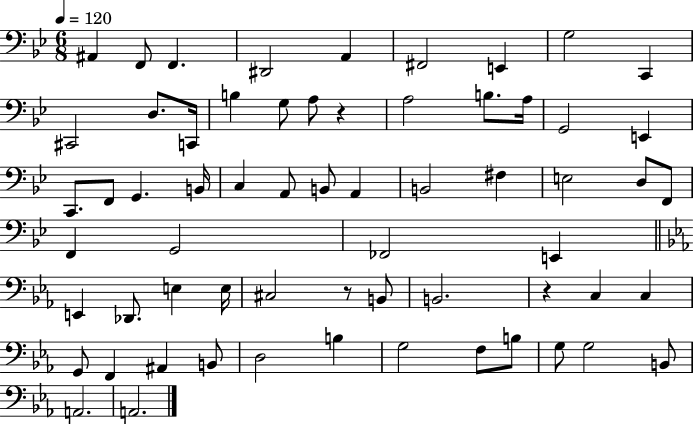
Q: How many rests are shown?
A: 3